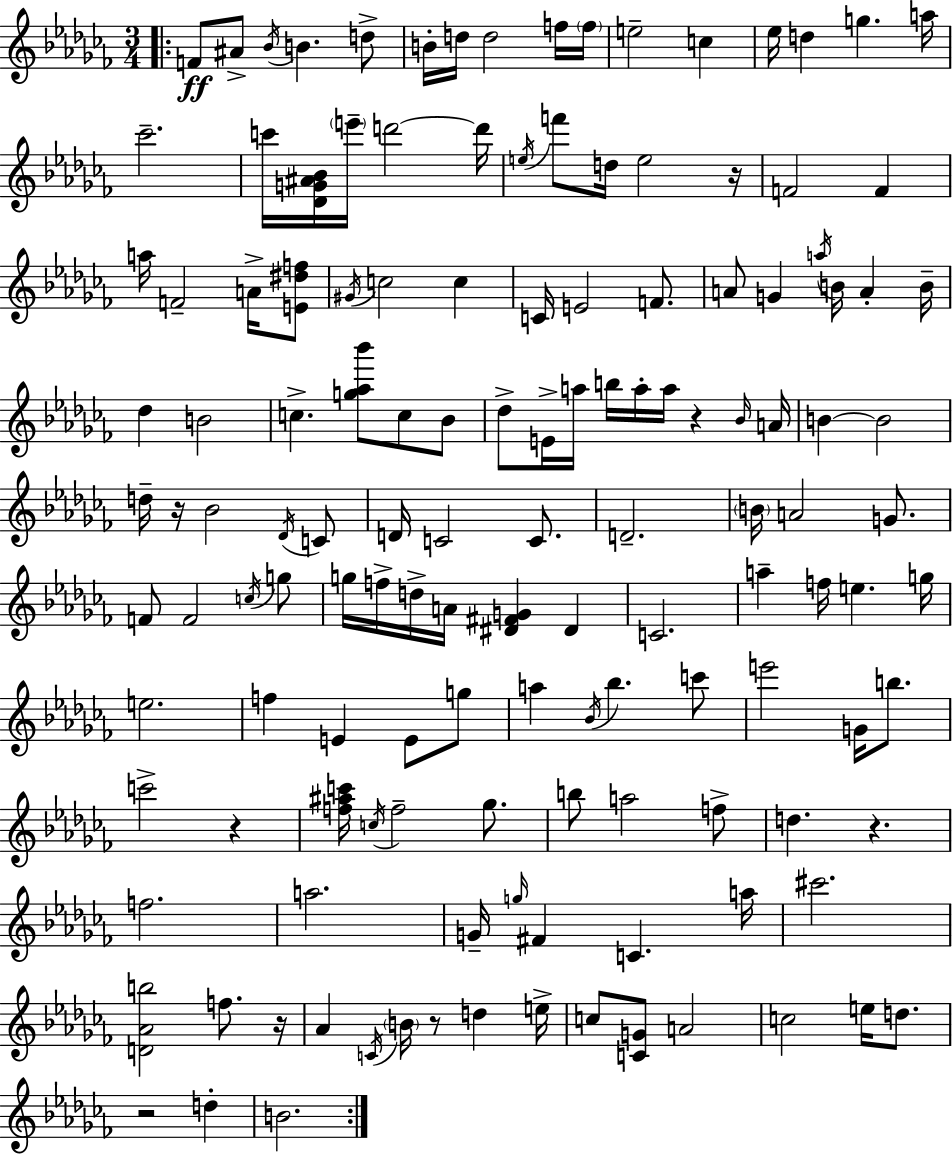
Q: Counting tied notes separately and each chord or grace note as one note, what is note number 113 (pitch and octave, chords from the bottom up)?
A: C4